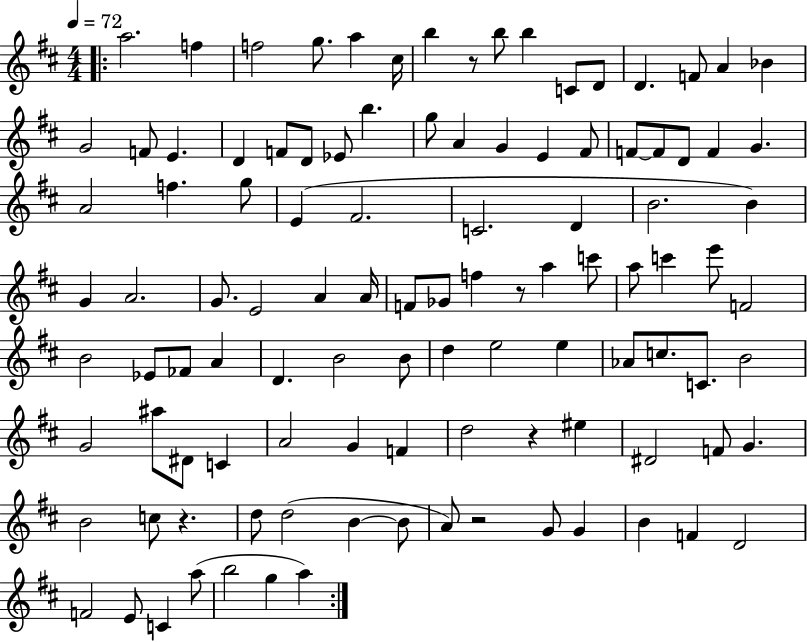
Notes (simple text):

A5/h. F5/q F5/h G5/e. A5/q C#5/s B5/q R/e B5/e B5/q C4/e D4/e D4/q. F4/e A4/q Bb4/q G4/h F4/e E4/q. D4/q F4/e D4/e Eb4/e B5/q. G5/e A4/q G4/q E4/q F#4/e F4/e F4/e D4/e F4/q G4/q. A4/h F5/q. G5/e E4/q F#4/h. C4/h. D4/q B4/h. B4/q G4/q A4/h. G4/e. E4/h A4/q A4/s F4/e Gb4/e F5/q R/e A5/q C6/e A5/e C6/q E6/e F4/h B4/h Eb4/e Fb4/e A4/q D4/q. B4/h B4/e D5/q E5/h E5/q Ab4/e C5/e. C4/e. B4/h G4/h A#5/e D#4/e C4/q A4/h G4/q F4/q D5/h R/q E#5/q D#4/h F4/e G4/q. B4/h C5/e R/q. D5/e D5/h B4/q B4/e A4/e R/h G4/e G4/q B4/q F4/q D4/h F4/h E4/e C4/q A5/e B5/h G5/q A5/q